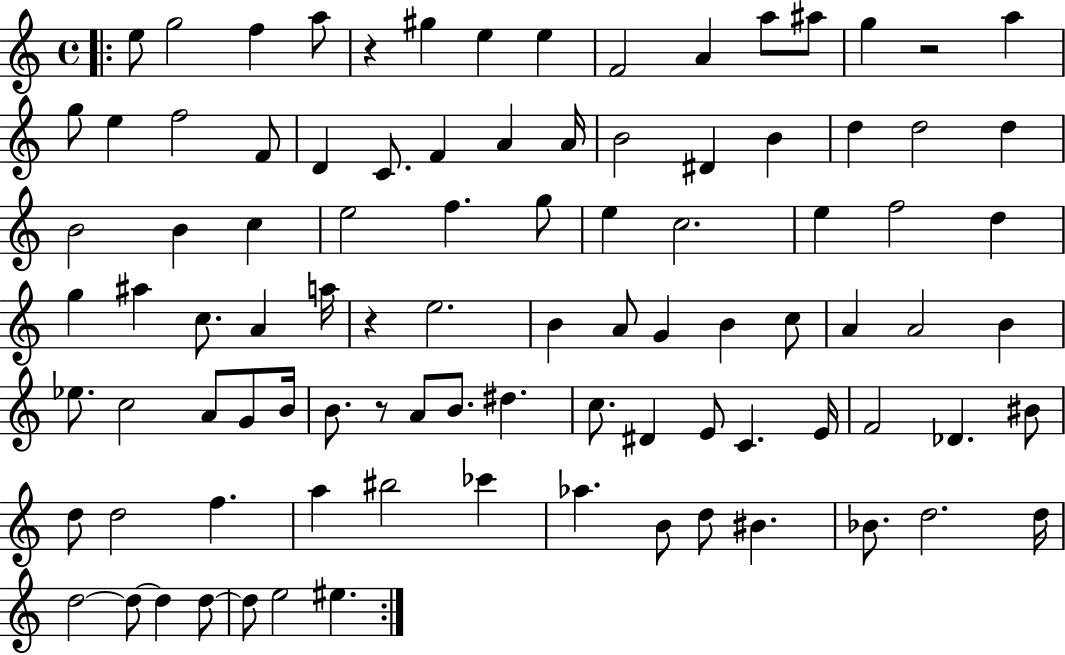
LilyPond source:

{
  \clef treble
  \time 4/4
  \defaultTimeSignature
  \key c \major
  \repeat volta 2 { \bar ".|:" e''8 g''2 f''4 a''8 | r4 gis''4 e''4 e''4 | f'2 a'4 a''8 ais''8 | g''4 r2 a''4 | \break g''8 e''4 f''2 f'8 | d'4 c'8. f'4 a'4 a'16 | b'2 dis'4 b'4 | d''4 d''2 d''4 | \break b'2 b'4 c''4 | e''2 f''4. g''8 | e''4 c''2. | e''4 f''2 d''4 | \break g''4 ais''4 c''8. a'4 a''16 | r4 e''2. | b'4 a'8 g'4 b'4 c''8 | a'4 a'2 b'4 | \break ees''8. c''2 a'8 g'8 b'16 | b'8. r8 a'8 b'8. dis''4. | c''8. dis'4 e'8 c'4. e'16 | f'2 des'4. bis'8 | \break d''8 d''2 f''4. | a''4 bis''2 ces'''4 | aes''4. b'8 d''8 bis'4. | bes'8. d''2. d''16 | \break d''2~ d''8~ d''4 d''8~ | d''8 e''2 eis''4. | }
}